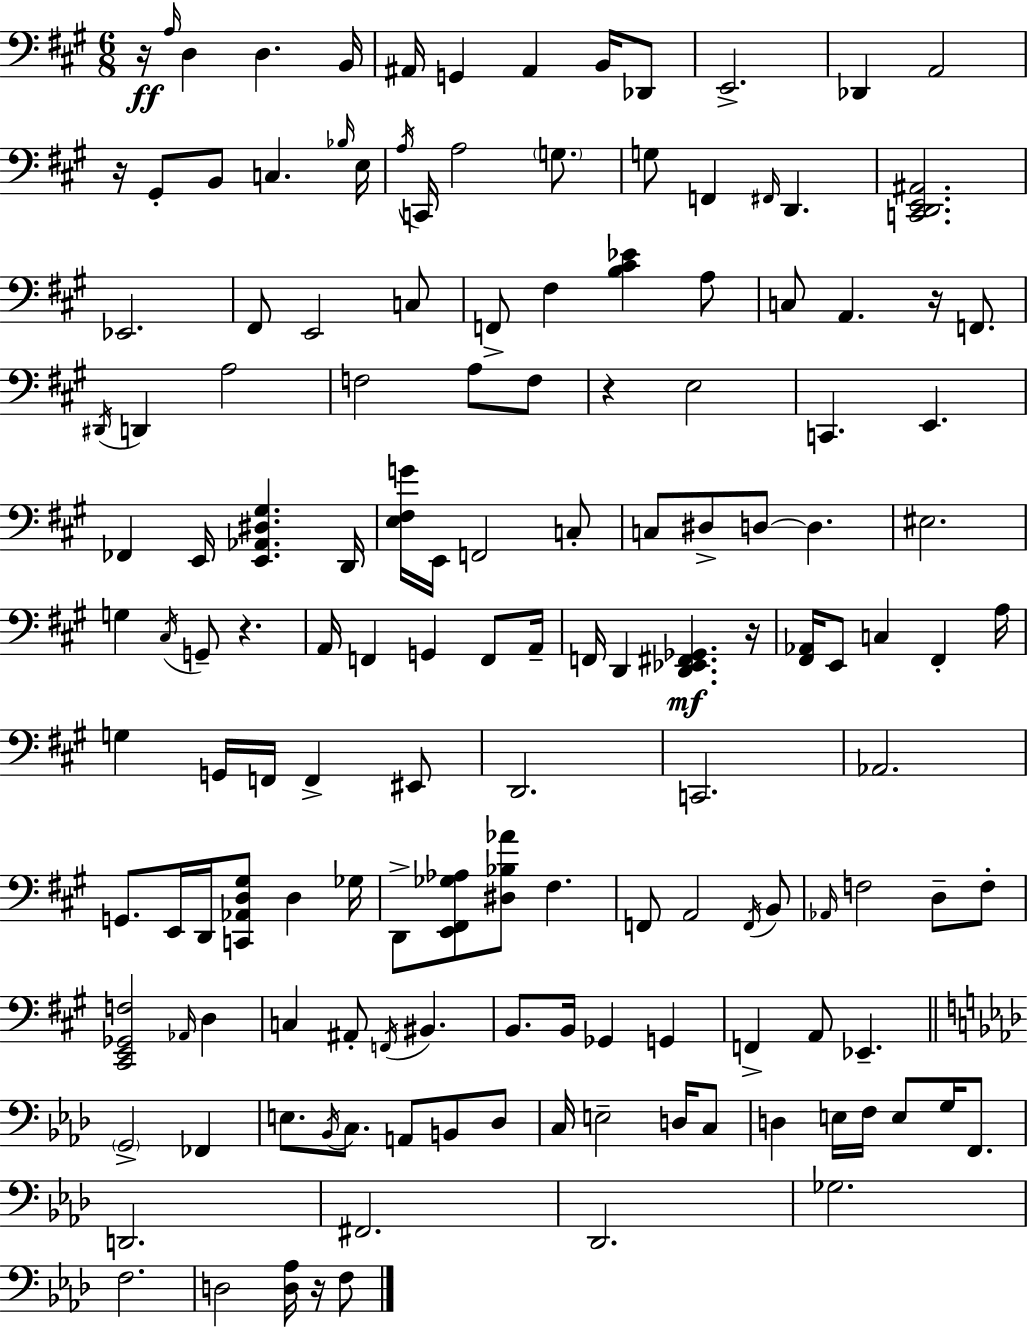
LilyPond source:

{
  \clef bass
  \numericTimeSignature
  \time 6/8
  \key a \major
  r16\ff \grace { a16 } d4 d4. b,16 | ais,16 g,4 ais,4 b,16 des,8 | e,2.-> | des,4 a,2 | \break r16 gis,8-. b,8 c4. \grace { bes16 } e16 | \acciaccatura { a16 } c,16 a2 \parenthesize g8. | g8 f,4 \grace { fis,16 } d,4. | <c, d, e, ais,>2. | \break ees,2. | fis,8 e,2 c8 | f,8-> fis4 <b cis' ees'>4 a8 | c8 a,4. r16 f,8. | \break \acciaccatura { dis,16 } d,4 a2 | f2 a8 f8 | r4 e2 | c,4. e,4. | \break fes,4 e,16 <e, aes, dis gis>4. d,16 | <e fis g'>16 e,16 f,2 c8-. | c8 dis8-> d8~ d4. | eis2. | \break g4 \acciaccatura { cis16 } g,8-- r4. | a,16 f,4 g,4 f,8 a,16-- | f,16 d,4 <d, ees, fis, ges,>4.\mf r16 | <fis, aes,>16 e,8 c4 fis,4-. a16 | \break g4 g,16 f,16 f,4-> eis,8 | d,2. | c,2. | aes,2. | \break g,8. e,16 d,16 <c, aes, d gis>8 d4 ges16 | d,8-> <e, fis, ges aes>8 <dis bes aes'>8 fis4. | f,8 a,2 \acciaccatura { f,16 } b,8 | \grace { aes,16 } f2 d8-- f8-. | \break <cis, e, ges, f>2 \grace { aes,16 } d4 | c4 ais,8-. \acciaccatura { f,16 } bis,4. | b,8. b,16 ges,4 g,4 | f,4-> a,8 ees,4.-- | \break \bar "||" \break \key f \minor \parenthesize g,2-> fes,4 | e8. \acciaccatura { bes,16 } c8. a,8 b,8 des8 | c16 e2-- d16 c8 | d4 e16 f16 e8 g16 f,8. | \break d,2. | fis,2. | des,2. | ges2. | \break f2. | d2 <d aes>16 r16 f8 | \bar "|."
}